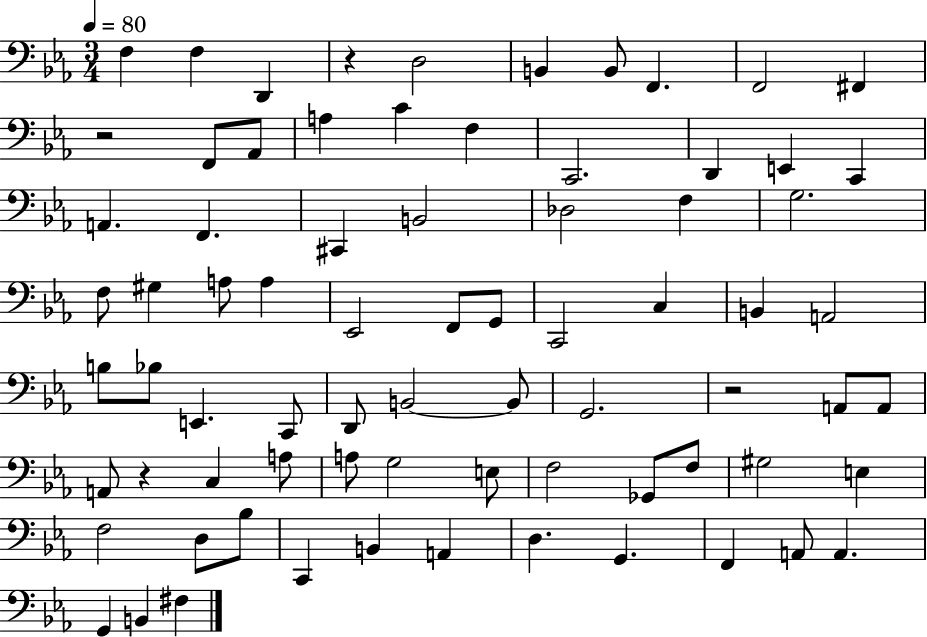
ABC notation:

X:1
T:
M:3/4
L:1/8
Q:1/4=80
K:Eb clef=bass
F,2 F,2 D,,2 | z2 D,4 | =B,,2 =B,, F,,3 | F,,4 ^F,,2 |
z4 F,, A,, | =A,2 C2 F,2 | C,,6 | D,,2 =E,,2 C,,2 |
=A,,3 F,,3 | ^C,,2 =B,,4 | _D,4 F,2 | G,6 |
F, ^G,2 =A, =A,2 | E,,4 F,, G,, | C,,4 C,2 | =B,,2 =A,,4 |
=B, _B, =E,,3 C,, | D,, =B,,4- =B,, | G,,6 | z4 =A,, =A,, |
=A,, z2 C,2 =A, | =A, G,4 =E, | F,4 _G,, F, | ^G,4 =E,2 |
F,4 D, B, | C,,2 =B,,2 =A,,2 | D,3 G,,3 | F,,2 =A,, =A,,3 |
G,,2 =B,,2 ^F,2 |]